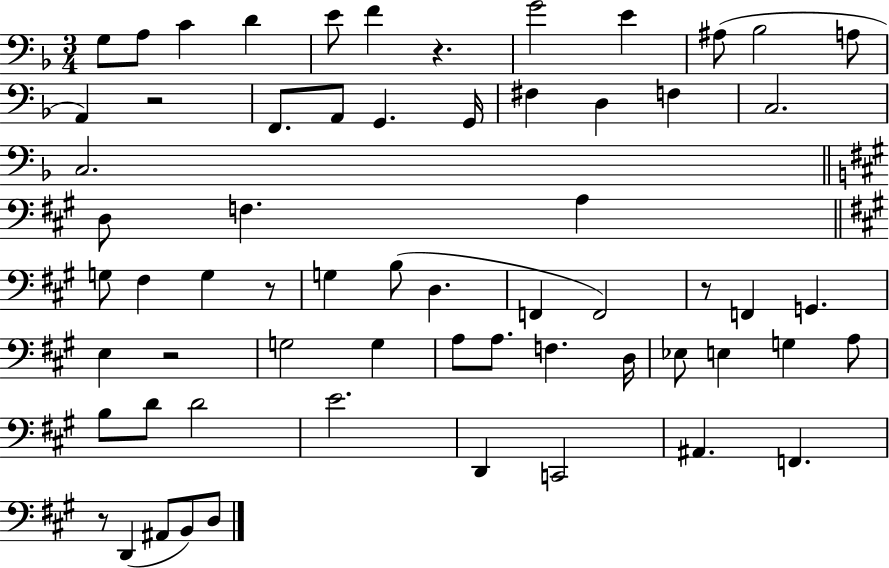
G3/e A3/e C4/q D4/q E4/e F4/q R/q. G4/h E4/q A#3/e Bb3/h A3/e A2/q R/h F2/e. A2/e G2/q. G2/s F#3/q D3/q F3/q C3/h. C3/h. D3/e F3/q. A3/q G3/e F#3/q G3/q R/e G3/q B3/e D3/q. F2/q F2/h R/e F2/q G2/q. E3/q R/h G3/h G3/q A3/e A3/e. F3/q. D3/s Eb3/e E3/q G3/q A3/e B3/e D4/e D4/h E4/h. D2/q C2/h A#2/q. F2/q. R/e D2/q A#2/e B2/e D3/e